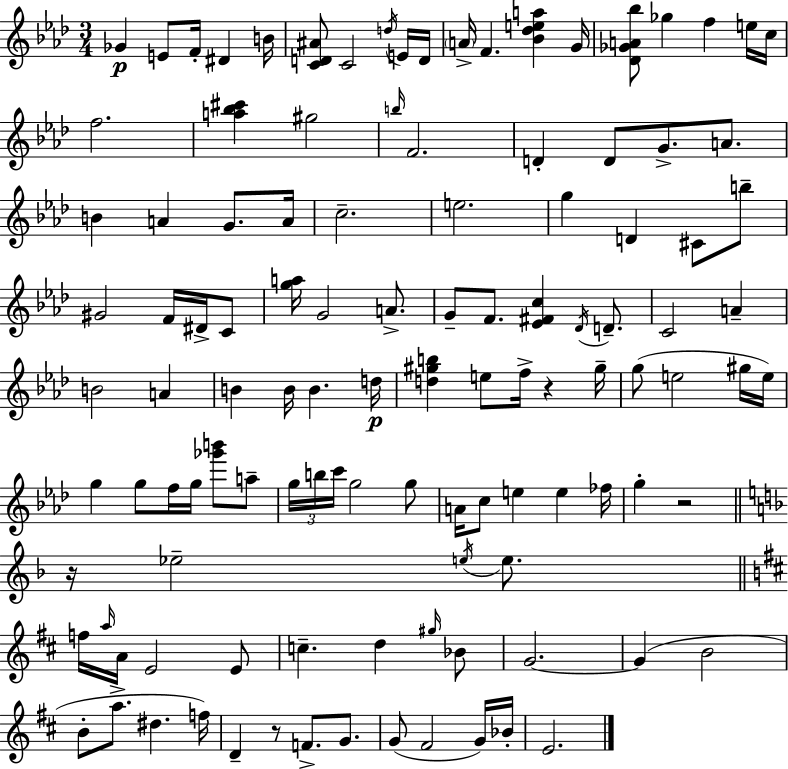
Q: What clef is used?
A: treble